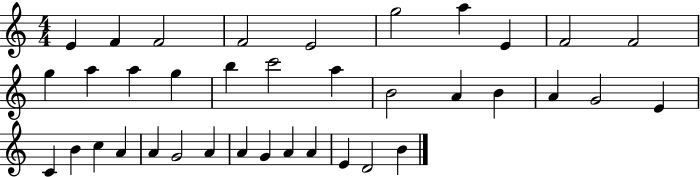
{
  \clef treble
  \numericTimeSignature
  \time 4/4
  \key c \major
  e'4 f'4 f'2 | f'2 e'2 | g''2 a''4 e'4 | f'2 f'2 | \break g''4 a''4 a''4 g''4 | b''4 c'''2 a''4 | b'2 a'4 b'4 | a'4 g'2 e'4 | \break c'4 b'4 c''4 a'4 | a'4 g'2 a'4 | a'4 g'4 a'4 a'4 | e'4 d'2 b'4 | \break \bar "|."
}